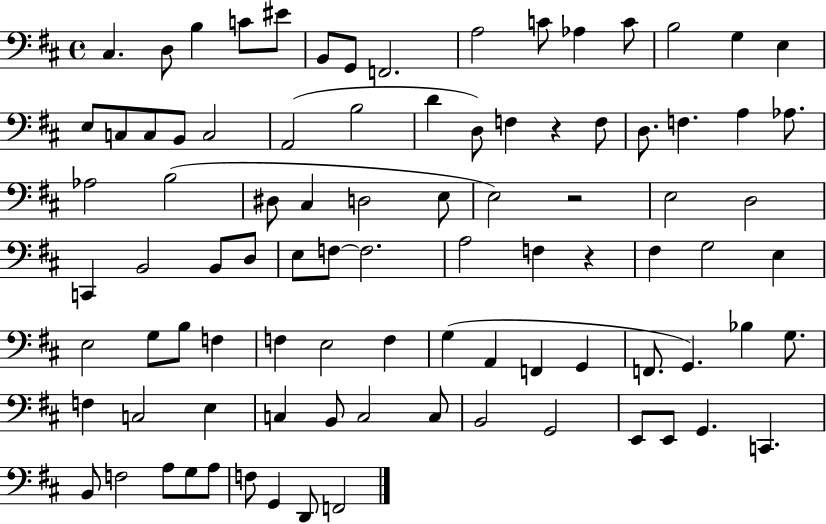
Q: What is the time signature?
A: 4/4